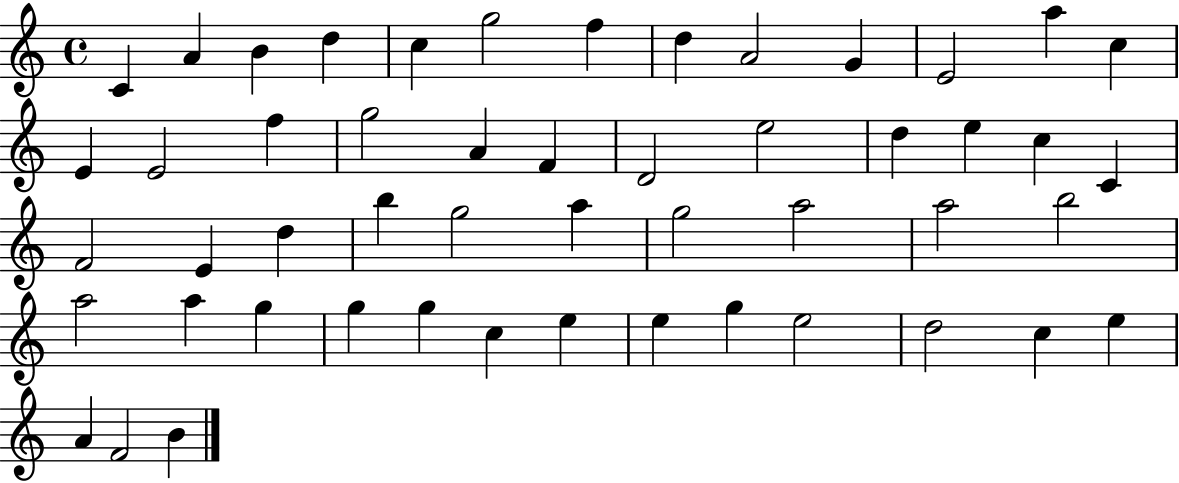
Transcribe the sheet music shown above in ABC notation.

X:1
T:
M:C
L:1/8
K:C
C2 A2 B2 d2 | c2 g4 f2 | d2 A4 G2 | E4 a2 c2 |
E2 E4 f2 | g4 A2 F2 | D4 e4 | d2 e2 c2 C2 |
F4 E2 d2 | b2 g4 a2 | g4 a4 | a4 b4 |
a4 a2 g2 | g2 g2 c2 e2 | e2 g2 e4 | d4 c2 e2 |
A2 F4 B2 |]